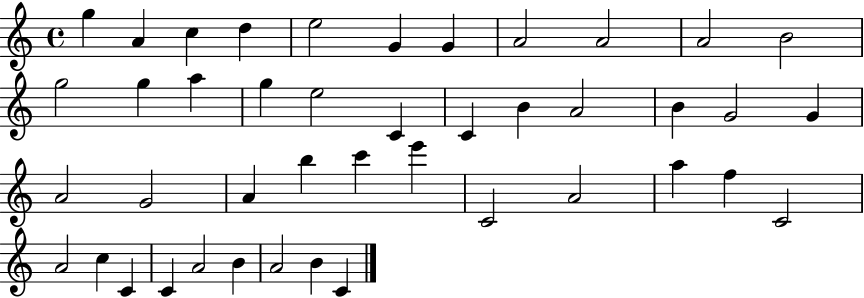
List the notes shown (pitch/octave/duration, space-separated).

G5/q A4/q C5/q D5/q E5/h G4/q G4/q A4/h A4/h A4/h B4/h G5/h G5/q A5/q G5/q E5/h C4/q C4/q B4/q A4/h B4/q G4/h G4/q A4/h G4/h A4/q B5/q C6/q E6/q C4/h A4/h A5/q F5/q C4/h A4/h C5/q C4/q C4/q A4/h B4/q A4/h B4/q C4/q